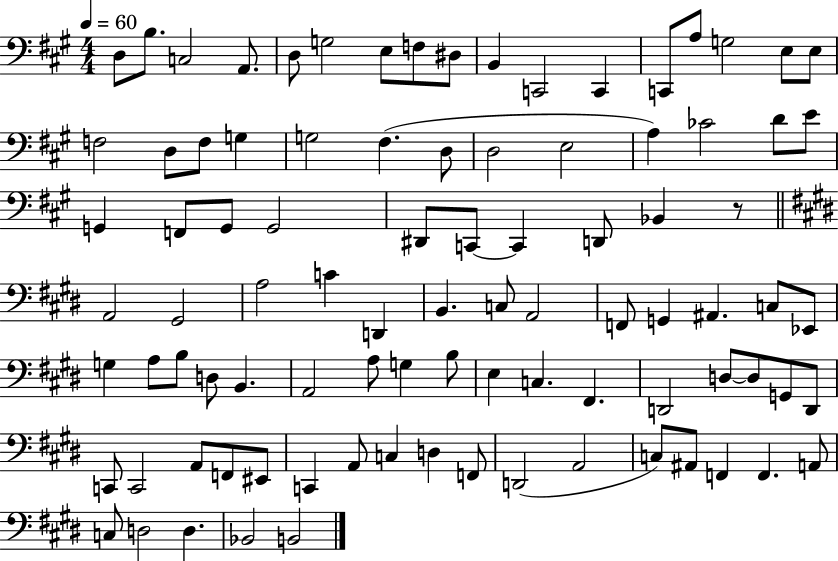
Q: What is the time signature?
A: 4/4